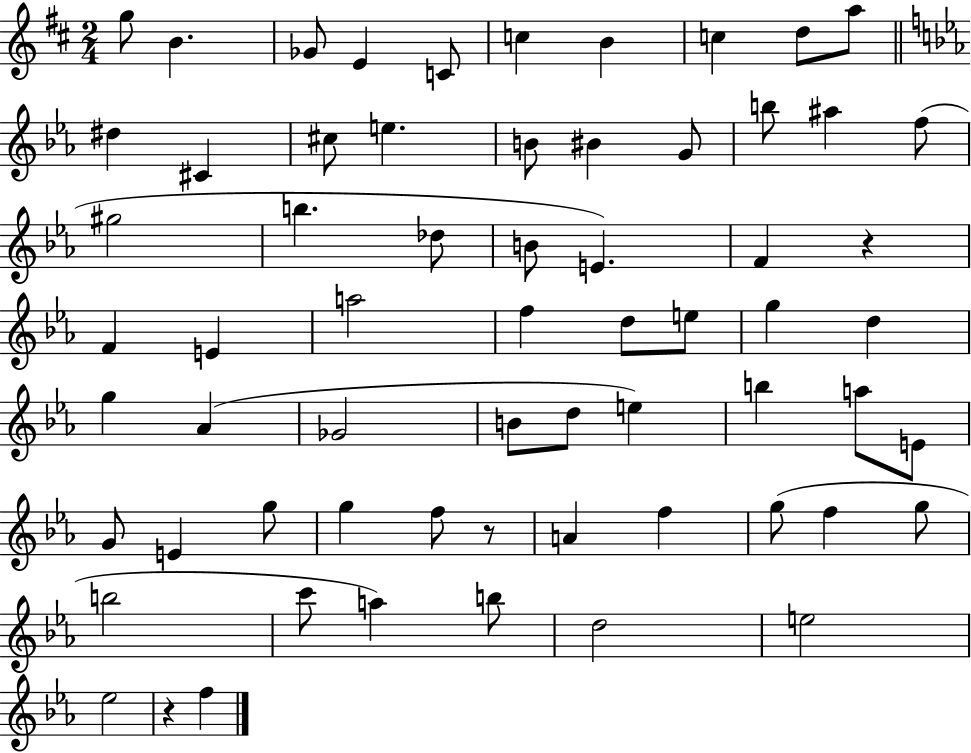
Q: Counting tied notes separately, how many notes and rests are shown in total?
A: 64